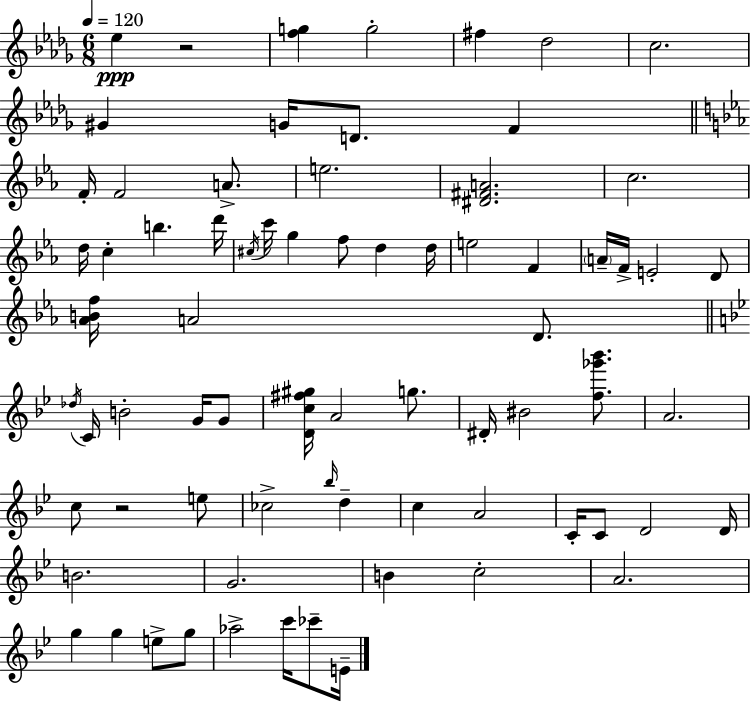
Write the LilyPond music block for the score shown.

{
  \clef treble
  \numericTimeSignature
  \time 6/8
  \key bes \minor
  \tempo 4 = 120
  ees''4\ppp r2 | <f'' g''>4 g''2-. | fis''4 des''2 | c''2. | \break gis'4 g'16 d'8. f'4 | \bar "||" \break \key ees \major f'16-. f'2 a'8.-> | e''2. | <dis' fis' a'>2. | c''2. | \break d''16 c''4-. b''4. d'''16 | \acciaccatura { cis''16 } c'''16 g''4 f''8 d''4 d''16 | e''2 f'4 | \parenthesize a'16-- f'16-> e'2-. d'8 | \break <aes' b' f''>16 a'2 d'8. | \bar "||" \break \key bes \major \acciaccatura { des''16 } c'16 b'2-. g'16 g'8 | <d' c'' fis'' gis''>16 a'2 g''8. | dis'16-. bis'2 <f'' ges''' bes'''>8. | a'2. | \break c''8 r2 e''8 | ces''2-> \grace { bes''16 } d''4-- | c''4 a'2 | c'16-. c'8 d'2 d'16 | \break b'2. | g'2. | b'4 c''2-. | a'2. | \break g''4 g''4 e''8-> g''8 | aes''2-> c'''16 ces'''8-- e'16-- | \bar "|."
}